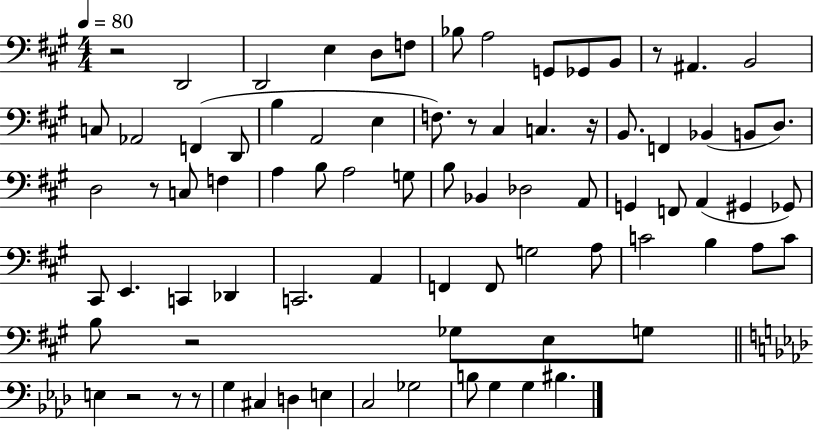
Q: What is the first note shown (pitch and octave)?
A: D2